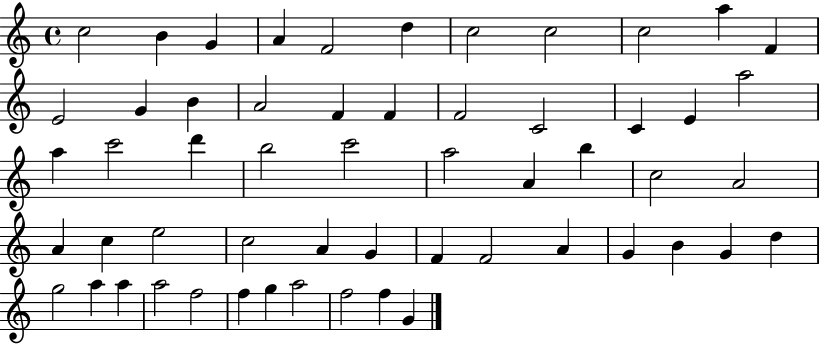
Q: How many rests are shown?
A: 0